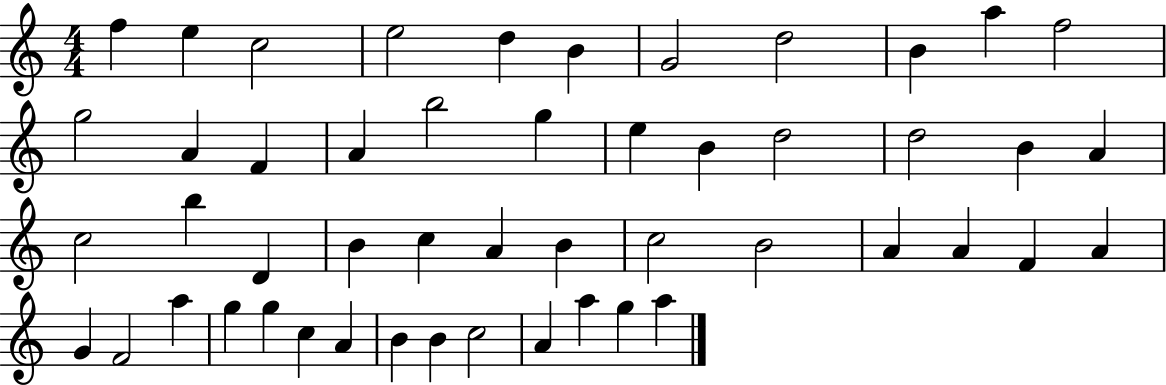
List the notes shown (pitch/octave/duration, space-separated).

F5/q E5/q C5/h E5/h D5/q B4/q G4/h D5/h B4/q A5/q F5/h G5/h A4/q F4/q A4/q B5/h G5/q E5/q B4/q D5/h D5/h B4/q A4/q C5/h B5/q D4/q B4/q C5/q A4/q B4/q C5/h B4/h A4/q A4/q F4/q A4/q G4/q F4/h A5/q G5/q G5/q C5/q A4/q B4/q B4/q C5/h A4/q A5/q G5/q A5/q